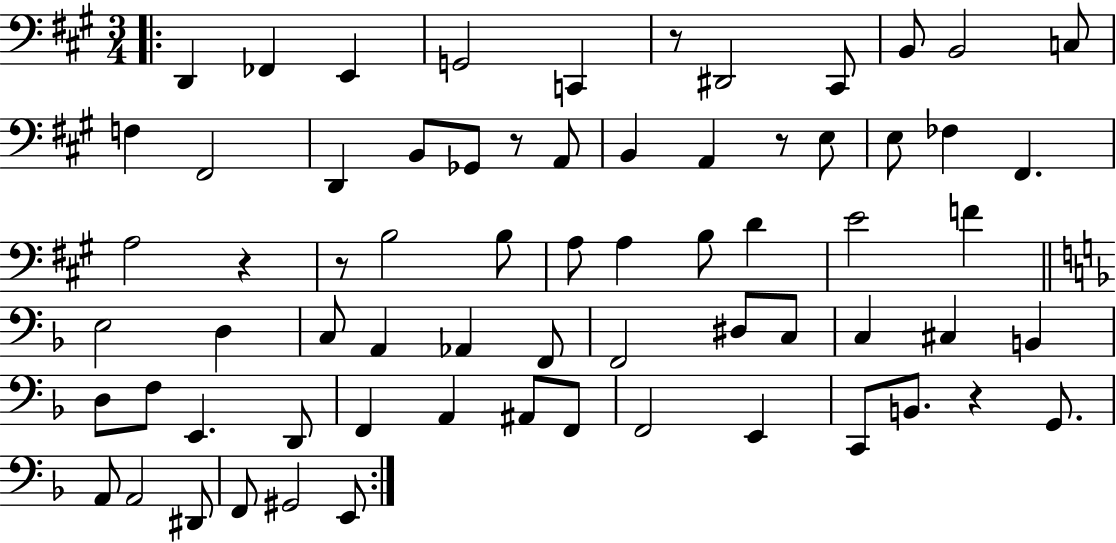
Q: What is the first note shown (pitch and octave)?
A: D2